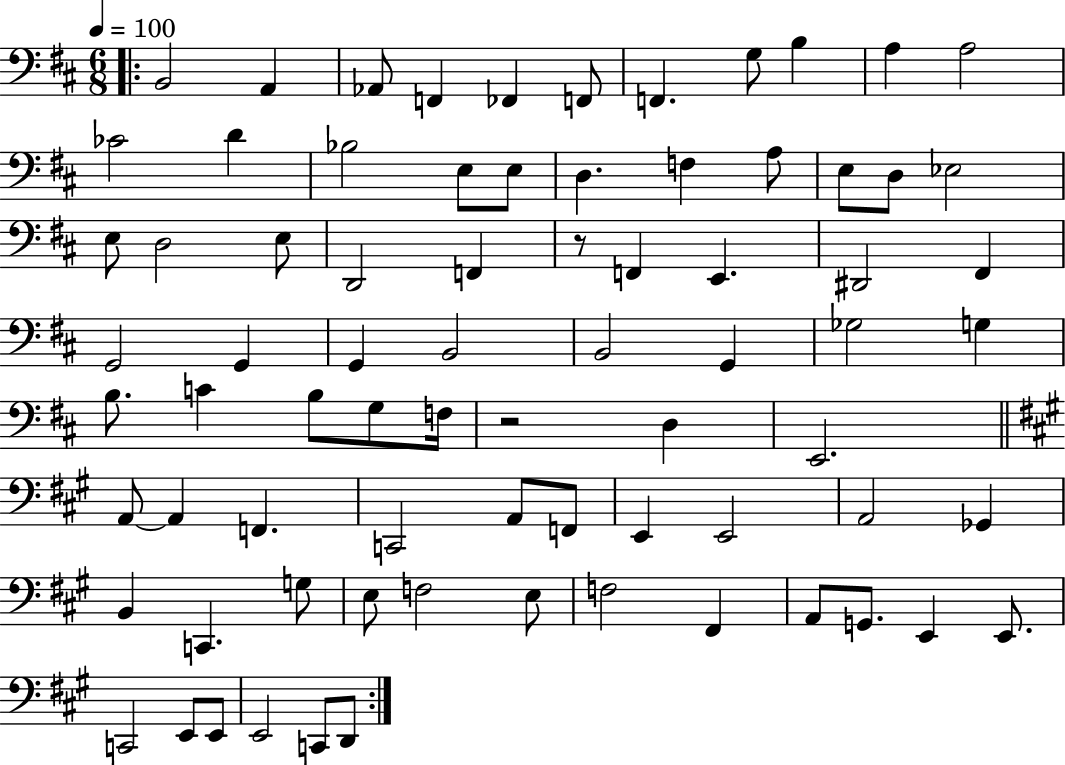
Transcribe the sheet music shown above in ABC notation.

X:1
T:
M:6/8
L:1/8
Q:1/4=100
K:D clef=bass
|: B,,4 A,,2 | _A,, =F,,2 _F,,2 =F,, | =F,,3 G, B,2 | A,2 A,4 |
_C4 D2 | _B,4 E, E, | D,3 =F,2 A, | E, D, _E,4 |
E, D,4 E, | D,,4 =F,,2 | z =F,,2 E,,3 | ^D,,4 F,,2 |
G,,4 G,,2 | G,,2 B,,4 | B,,4 G,,2 | _G,4 =G,2 |
B,3/2 =C2 B, G, =F,/2 | z4 D,2 | E,,6 ||
K:A clef=bass
A,,- A,,2 =F,,3 | =C,,4 A,, =F,, | E,,2 E,,4 | A,,4 _G,,2 |
B,,2 =C,,3 =G, | E, =F,4 E, | =F,4 ^F,,2 | A,, =G,,3/2 E,,2 E,,3/2 |
=C,,4 E,, E,, | E,,4 =C,, D,, :|